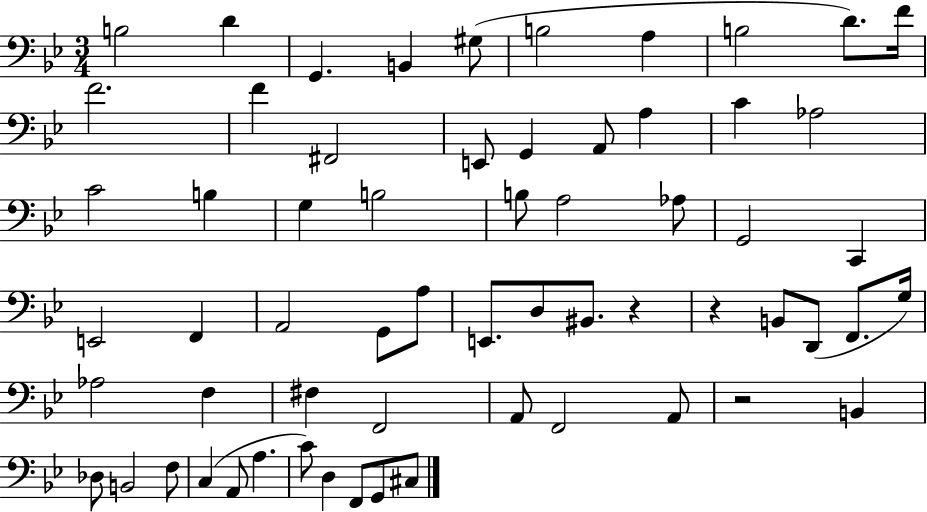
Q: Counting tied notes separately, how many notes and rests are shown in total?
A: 62